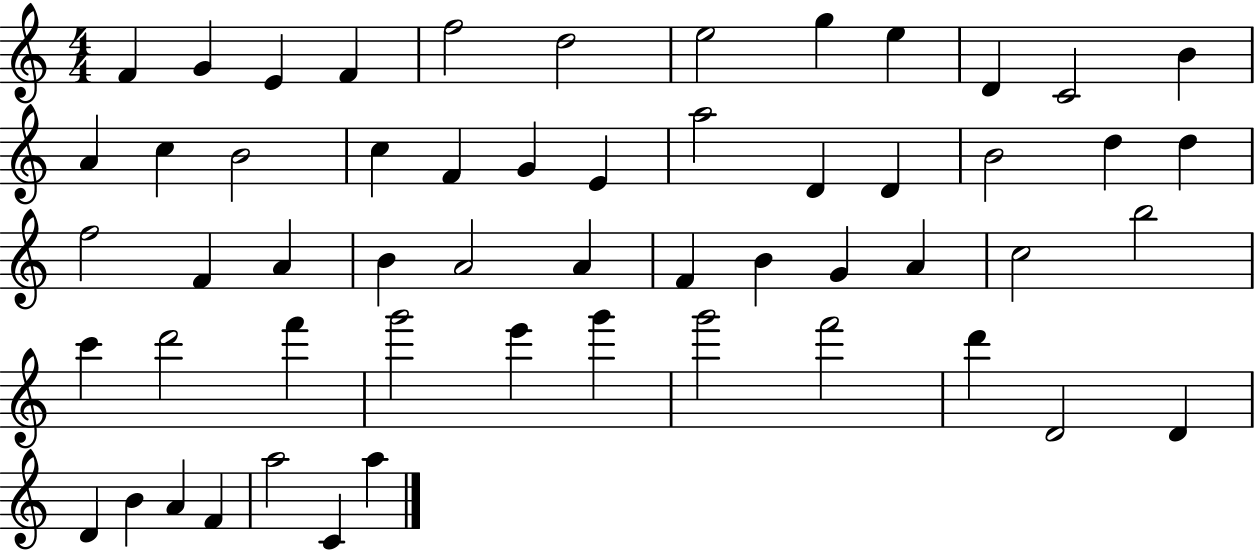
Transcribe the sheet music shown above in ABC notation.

X:1
T:
M:4/4
L:1/8
K:C
F2 G2 E2 F2 | f4 d4 | e4 g2 e2 | D2 C4 B2 |
A2 c2 B4 | c2 F2 G2 E2 | a4 D2 D2 | B4 d2 d2 |
f4 F2 A2 | B2 A4 A2 | F2 B2 G2 A2 | c4 b4 |
c'2 d'4 f'2 | g'4 e'2 g'2 | g'4 f'4 | d'2 D4 D2 |
D2 B2 A2 F2 | a4 C2 a2 |]